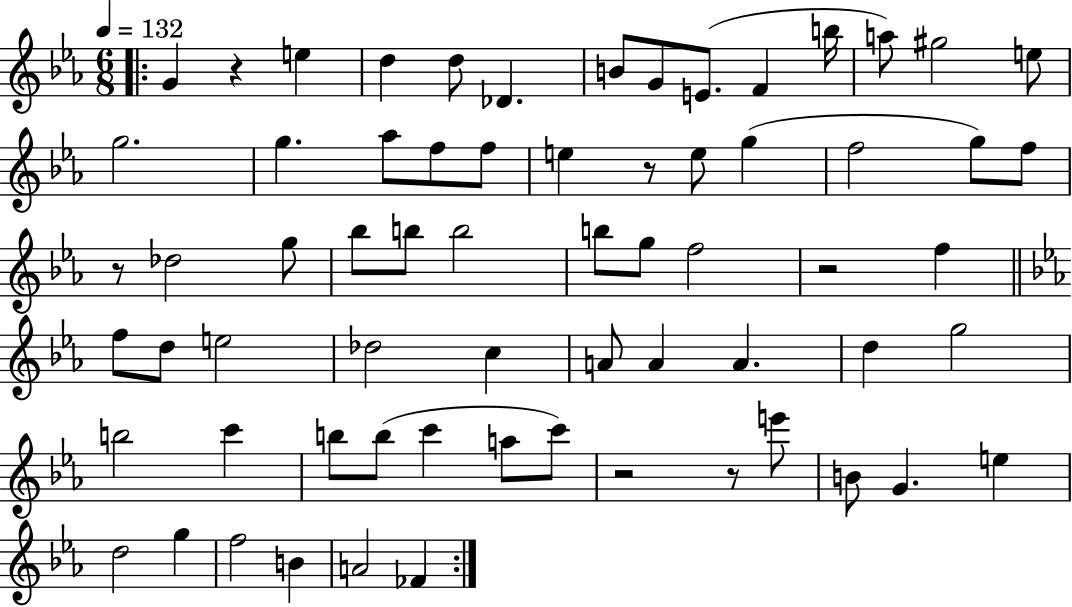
G4/q R/q E5/q D5/q D5/e Db4/q. B4/e G4/e E4/e. F4/q B5/s A5/e G#5/h E5/e G5/h. G5/q. Ab5/e F5/e F5/e E5/q R/e E5/e G5/q F5/h G5/e F5/e R/e Db5/h G5/e Bb5/e B5/e B5/h B5/e G5/e F5/h R/h F5/q F5/e D5/e E5/h Db5/h C5/q A4/e A4/q A4/q. D5/q G5/h B5/h C6/q B5/e B5/e C6/q A5/e C6/e R/h R/e E6/e B4/e G4/q. E5/q D5/h G5/q F5/h B4/q A4/h Fb4/q